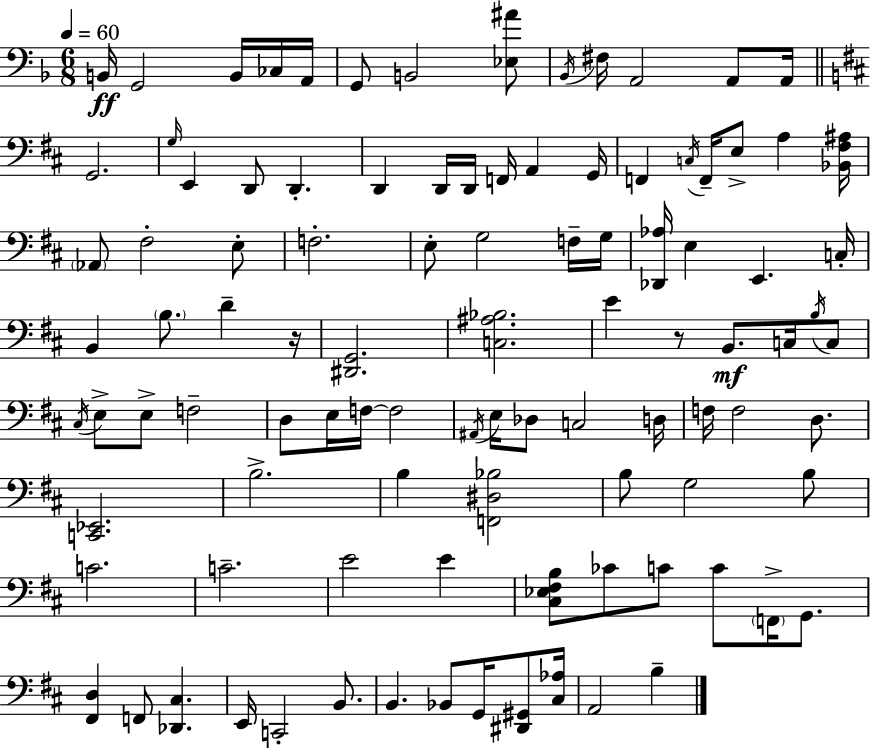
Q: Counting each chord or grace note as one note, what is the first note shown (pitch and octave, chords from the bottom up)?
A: B2